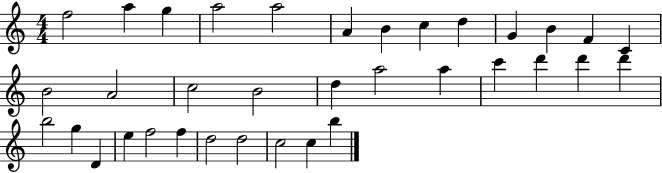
{
  \clef treble
  \numericTimeSignature
  \time 4/4
  \key c \major
  f''2 a''4 g''4 | a''2 a''2 | a'4 b'4 c''4 d''4 | g'4 b'4 f'4 c'4 | \break b'2 a'2 | c''2 b'2 | d''4 a''2 a''4 | c'''4 d'''4 d'''4 d'''4 | \break b''2 g''4 d'4 | e''4 f''2 f''4 | d''2 d''2 | c''2 c''4 b''4 | \break \bar "|."
}